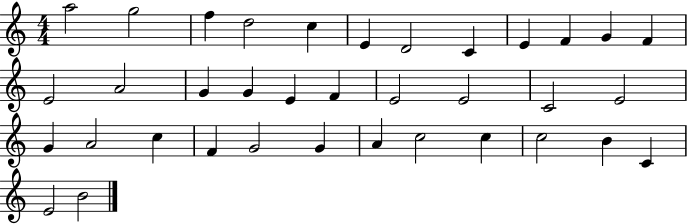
{
  \clef treble
  \numericTimeSignature
  \time 4/4
  \key c \major
  a''2 g''2 | f''4 d''2 c''4 | e'4 d'2 c'4 | e'4 f'4 g'4 f'4 | \break e'2 a'2 | g'4 g'4 e'4 f'4 | e'2 e'2 | c'2 e'2 | \break g'4 a'2 c''4 | f'4 g'2 g'4 | a'4 c''2 c''4 | c''2 b'4 c'4 | \break e'2 b'2 | \bar "|."
}